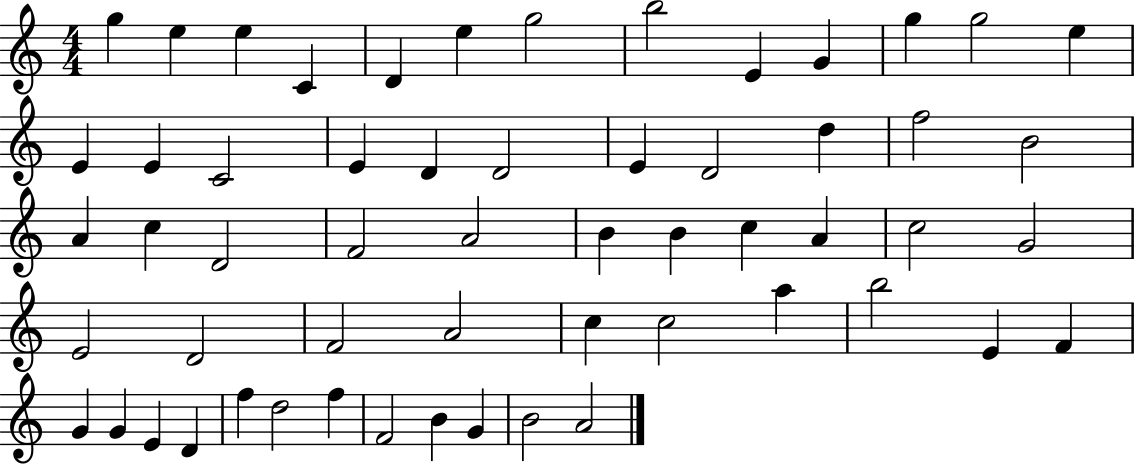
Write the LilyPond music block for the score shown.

{
  \clef treble
  \numericTimeSignature
  \time 4/4
  \key c \major
  g''4 e''4 e''4 c'4 | d'4 e''4 g''2 | b''2 e'4 g'4 | g''4 g''2 e''4 | \break e'4 e'4 c'2 | e'4 d'4 d'2 | e'4 d'2 d''4 | f''2 b'2 | \break a'4 c''4 d'2 | f'2 a'2 | b'4 b'4 c''4 a'4 | c''2 g'2 | \break e'2 d'2 | f'2 a'2 | c''4 c''2 a''4 | b''2 e'4 f'4 | \break g'4 g'4 e'4 d'4 | f''4 d''2 f''4 | f'2 b'4 g'4 | b'2 a'2 | \break \bar "|."
}